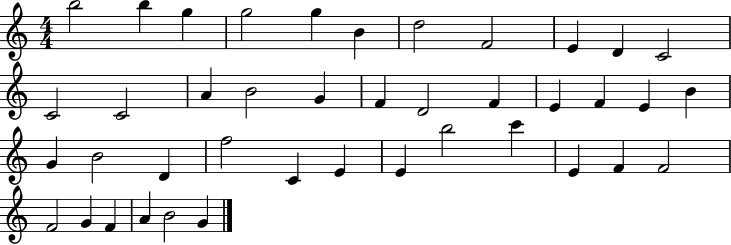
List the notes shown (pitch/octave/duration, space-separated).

B5/h B5/q G5/q G5/h G5/q B4/q D5/h F4/h E4/q D4/q C4/h C4/h C4/h A4/q B4/h G4/q F4/q D4/h F4/q E4/q F4/q E4/q B4/q G4/q B4/h D4/q F5/h C4/q E4/q E4/q B5/h C6/q E4/q F4/q F4/h F4/h G4/q F4/q A4/q B4/h G4/q